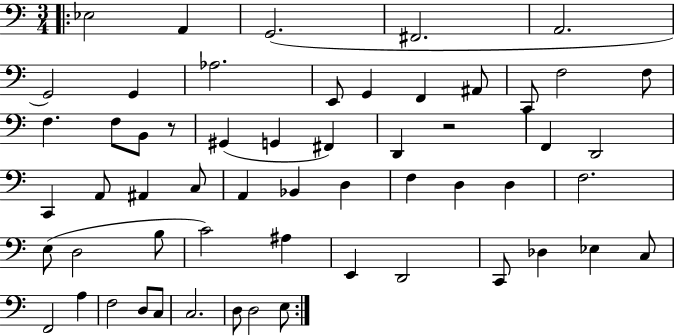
X:1
T:
M:3/4
L:1/8
K:C clef=bass
|: _E,4 A,,2 | (G,,6 | ^F,,6 | A,,6 |
G,,4) G,,2 | _A,6 | E,, G,,2 F,,2 ^A,, | C,, F,4 F, |
F,3 F, B,, z | (^G,,2 =G,,2 ^F,,2) | D,,2 z4 | F,,2 D,,4 |
C,,2 A,, ^A,,2 C, | A,,2 _B,,2 D,2 | F,2 D,2 D,2 | F,6 |
(E, D,4 B, | C4) ^A,2 | E,,2 D,,4 | C,, _D,2 _E,2 C, |
F,,4 A,2 | F,4 D, C, | C,6 | D, D,4 E, :|